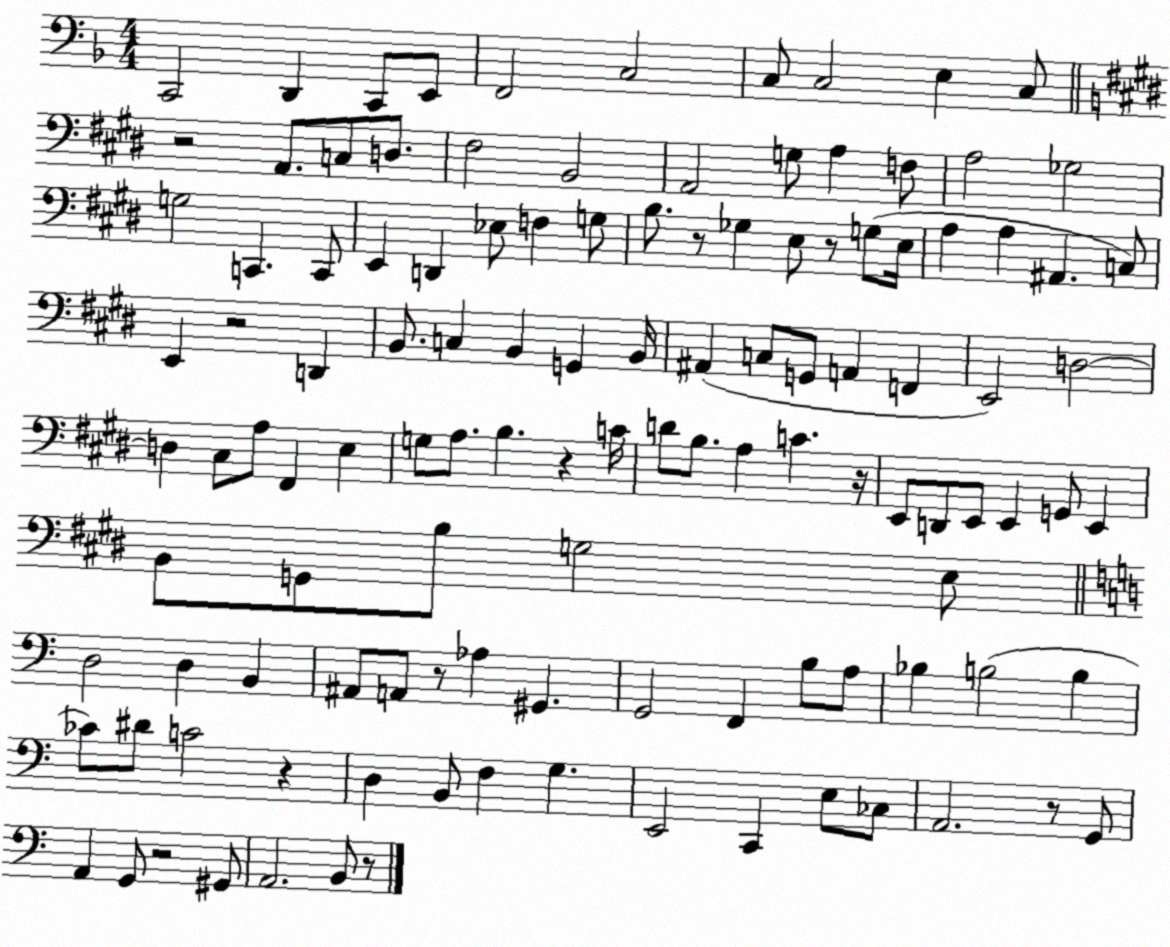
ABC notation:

X:1
T:
M:4/4
L:1/8
K:F clef=bass
C,,4 D,,2 C,, E,, | F,,4 C,4 | C, C,4 E,2 C, ||
K:E clef=bass
z4 A,,3/2 =C, =D,3/2 | F,4 B,,4 | A,,4 =G, A,2 =F, | A,4 _G,4 |
=G,4 =C,,3 =C,, | E,,2 =D,,2 _E, =F,2 =G, | B,3/2 z _G,2 E, z (=G, E,/2 | A,2 A,2 ^A,,3 =C,) |
E,,2 z4 =D,,2 | B,,3/2 =C,2 B,,2 =G,,2 B,,/2 | (^A,,2 =C, =G,, =A,,2 =F,,2 | E,,4) =D,4- |
=D,2 C, A, F,,2 E,2 | =G, A,3/2 B,3 z2 =C/2 | =D B,3/2 A,2 =C3 z/2 | E,, =D,, E,, E,,2 =G,, E,,2 |
B,, =G,, B, =G,4 E, ||
K:C clef=bass
D,4 D,2 B,,2 | ^A,, =A,, z _A,2 ^G,,3 | G,,4 F,,2 B, A, | _B,2 (=B,4 =B,2 |
_C) ^D =C4 z2 | D,2 B,, F,2 G,3 | E,,4 C,,2 E, _C, | A,,6 z G,, |
A,,2 G,, z4 ^G,, | A,,6 B,, z |]